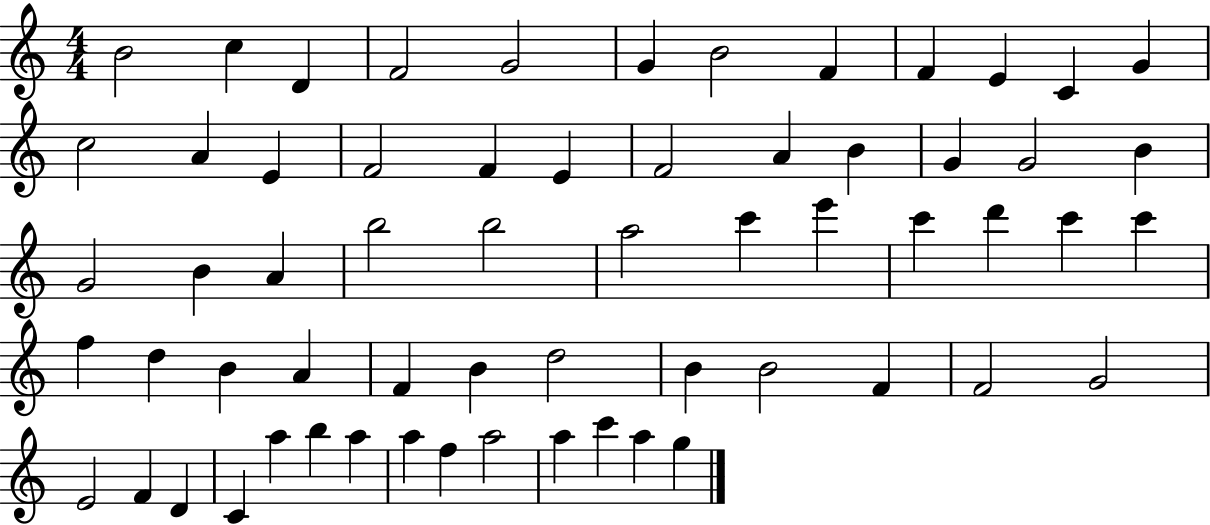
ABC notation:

X:1
T:
M:4/4
L:1/8
K:C
B4 c2 D2 | F4 G4 | G2 B4 F2 | F2 E2 C2 G2 |
c4 A2 E2 | F4 F2 E2 | F4 A2 B2 | G2 G4 B2 |
G4 B2 A2 | b4 b4 | a4 c'2 e'2 | c'2 d'2 c'2 c'2 |
f2 d2 B2 A2 | F2 B2 d4 | B2 B4 F2 | F4 G4 |
E4 F2 D2 | C2 a2 b2 a2 | a2 f2 a4 | a2 c'2 a2 g2 |]